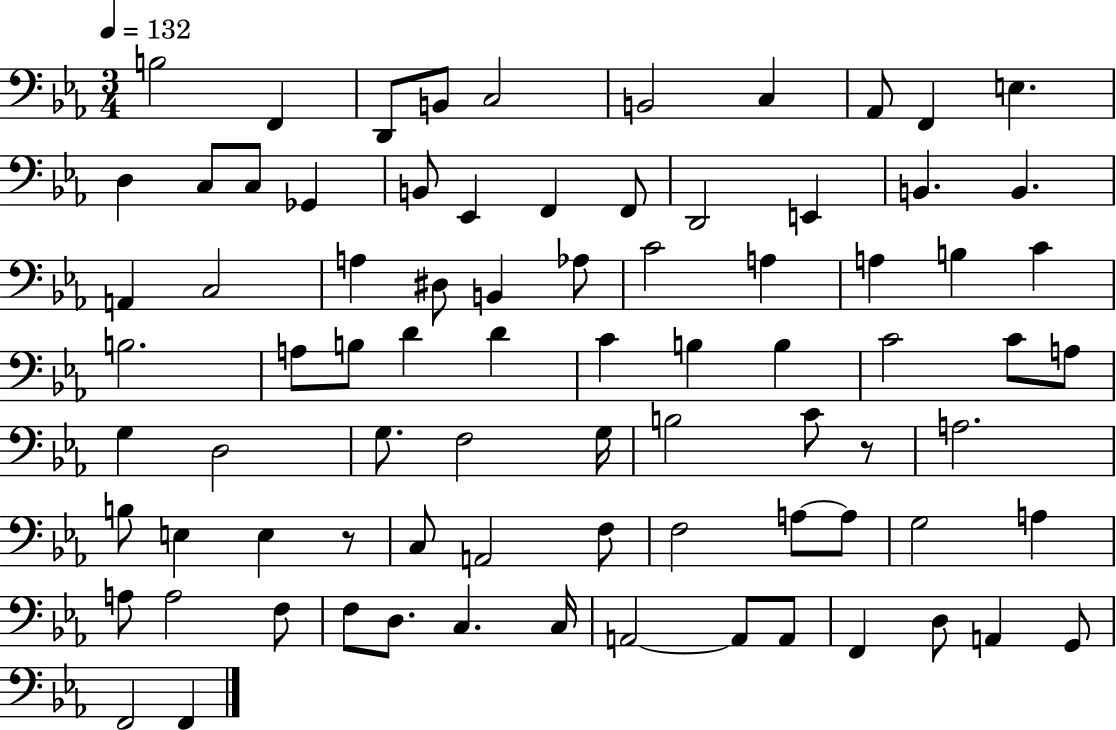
X:1
T:
M:3/4
L:1/8
Q:1/4=132
K:Eb clef=bass
=B,4 F,,2 | D,, =B,, C,4 | =B,,4 C,2 | A,, F,,2 =E,3 |
D,2 C, C, _G,,2 | =B,, E,,2 F,,2 F,, | D,,4 =E,,2 | =B,,3 =B,,3 |
=A,,2 C,4 | =A,2 ^D, =B,,2 _A, | C4 =A,2 | =A,2 =B,2 C2 |
=B,6 | =A, =B, D2 D2 | C2 =B,2 =B,2 | C4 C =A, |
G,2 D,4 | G,3/2 F,4 G,/2 | =B,4 C z | =A,6 |
=B, =E,2 =E,2 z | C, =A,,4 F, | F,4 =A,- =A, | G,4 =A,2 |
=A, =A,4 F, | F, D,3/2 C,3 C,/2 | =A,,4- =A,, =A,, | F,,2 D, =A,,2 G,, |
F,,4 F,,2 |]